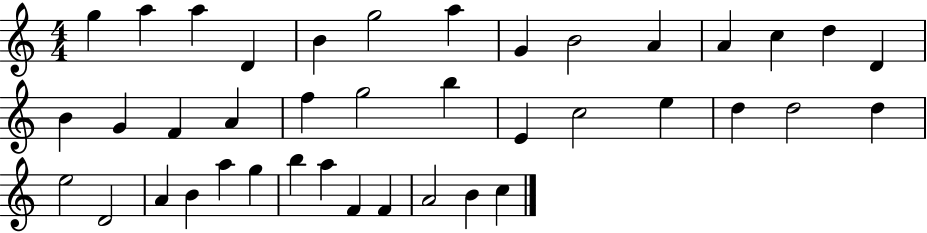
{
  \clef treble
  \numericTimeSignature
  \time 4/4
  \key c \major
  g''4 a''4 a''4 d'4 | b'4 g''2 a''4 | g'4 b'2 a'4 | a'4 c''4 d''4 d'4 | \break b'4 g'4 f'4 a'4 | f''4 g''2 b''4 | e'4 c''2 e''4 | d''4 d''2 d''4 | \break e''2 d'2 | a'4 b'4 a''4 g''4 | b''4 a''4 f'4 f'4 | a'2 b'4 c''4 | \break \bar "|."
}